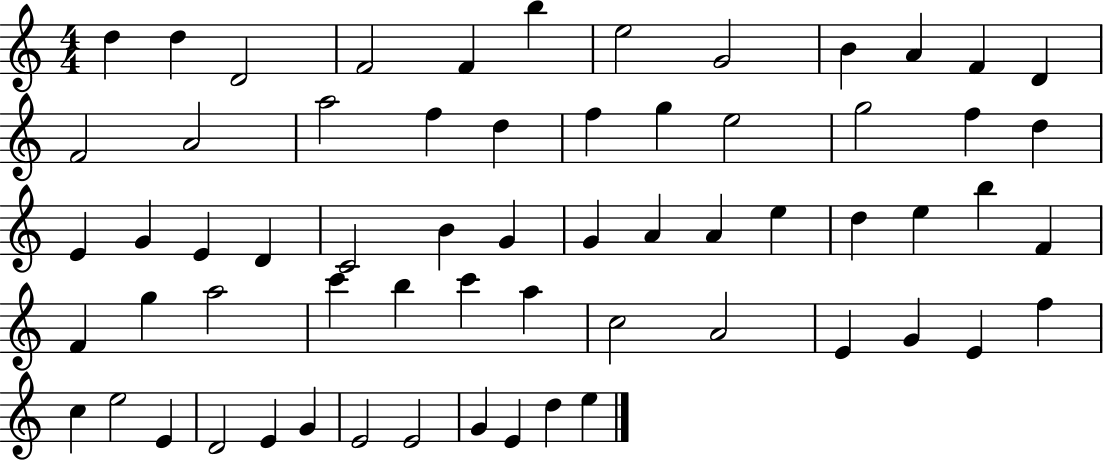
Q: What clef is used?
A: treble